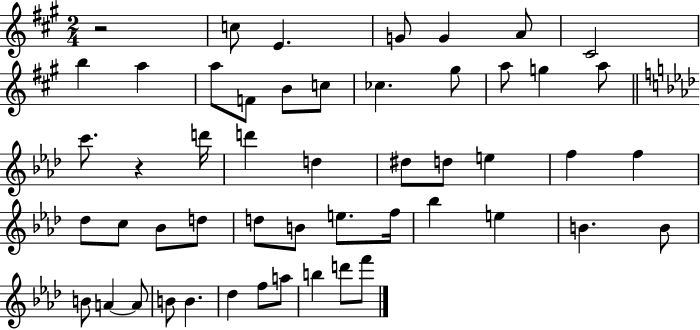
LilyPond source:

{
  \clef treble
  \numericTimeSignature
  \time 2/4
  \key a \major
  r2 | c''8 e'4. | g'8 g'4 a'8 | cis'2 | \break b''4 a''4 | a''8 f'8 b'8 c''8 | ces''4. gis''8 | a''8 g''4 a''8 | \break \bar "||" \break \key aes \major c'''8. r4 d'''16 | d'''4 d''4 | dis''8 d''8 e''4 | f''4 f''4 | \break des''8 c''8 bes'8 d''8 | d''8 b'8 e''8. f''16 | bes''4 e''4 | b'4. b'8 | \break b'8 a'4~ a'8 | b'8 b'4. | des''4 f''8 a''8 | b''4 d'''8 f'''8 | \break \bar "|."
}